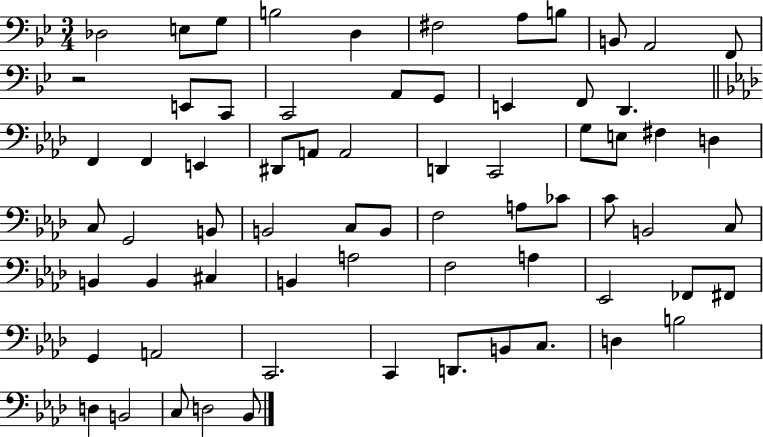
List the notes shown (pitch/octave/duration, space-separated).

Db3/h E3/e G3/e B3/h D3/q F#3/h A3/e B3/e B2/e A2/h F2/e R/h E2/e C2/e C2/h A2/e G2/e E2/q F2/e D2/q. F2/q F2/q E2/q D#2/e A2/e A2/h D2/q C2/h G3/e E3/e F#3/q D3/q C3/e G2/h B2/e B2/h C3/e B2/e F3/h A3/e Cb4/e C4/e B2/h C3/e B2/q B2/q C#3/q B2/q A3/h F3/h A3/q Eb2/h Fb2/e F#2/e G2/q A2/h C2/h. C2/q D2/e. B2/e C3/e. D3/q B3/h D3/q B2/h C3/e D3/h Bb2/e